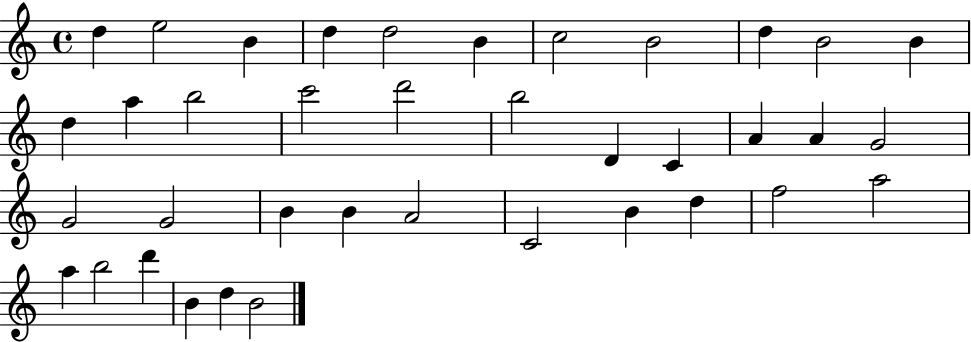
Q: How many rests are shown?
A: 0